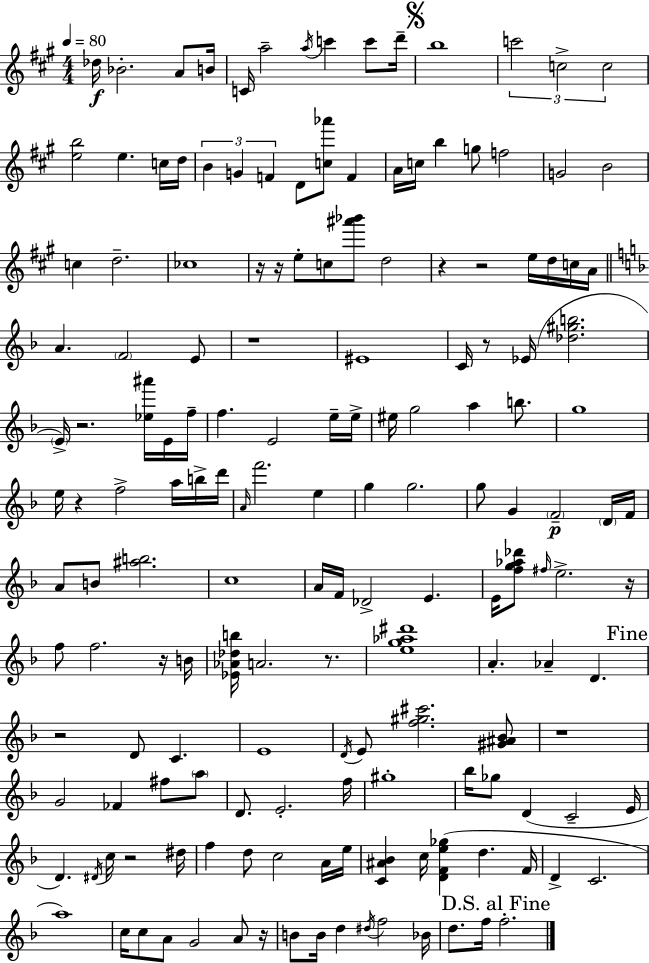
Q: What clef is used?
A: treble